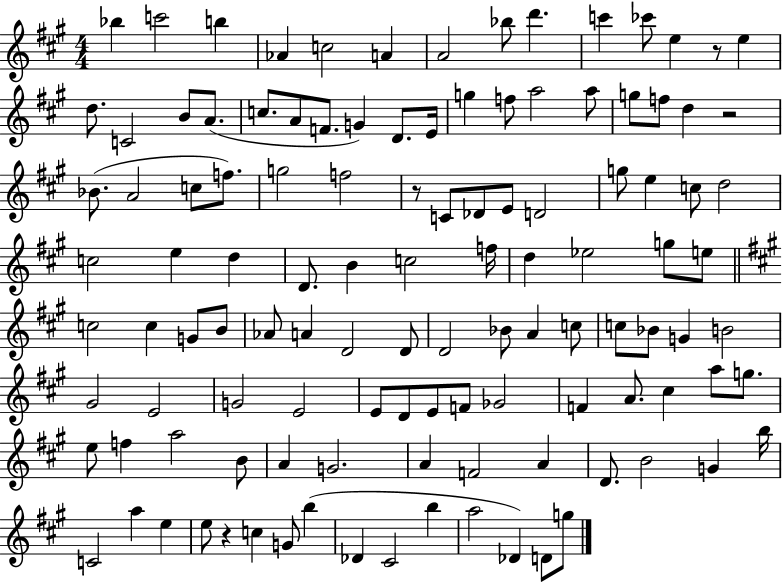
Bb5/q C6/h B5/q Ab4/q C5/h A4/q A4/h Bb5/e D6/q. C6/q Cb6/e E5/q R/e E5/q D5/e. C4/h B4/e A4/e. C5/e. A4/e F4/e. G4/q D4/e. E4/s G5/q F5/e A5/h A5/e G5/e F5/e D5/q R/h Bb4/e. A4/h C5/e F5/e. G5/h F5/h R/e C4/e Db4/e E4/e D4/h G5/e E5/q C5/e D5/h C5/h E5/q D5/q D4/e. B4/q C5/h F5/s D5/q Eb5/h G5/e E5/e C5/h C5/q G4/e B4/e Ab4/e A4/q D4/h D4/e D4/h Bb4/e A4/q C5/e C5/e Bb4/e G4/q B4/h G#4/h E4/h G4/h E4/h E4/e D4/e E4/e F4/e Gb4/h F4/q A4/e. C#5/q A5/e G5/e. E5/e F5/q A5/h B4/e A4/q G4/h. A4/q F4/h A4/q D4/e. B4/h G4/q B5/s C4/h A5/q E5/q E5/e R/q C5/q G4/e B5/q Db4/q C#4/h B5/q A5/h Db4/q D4/e G5/e